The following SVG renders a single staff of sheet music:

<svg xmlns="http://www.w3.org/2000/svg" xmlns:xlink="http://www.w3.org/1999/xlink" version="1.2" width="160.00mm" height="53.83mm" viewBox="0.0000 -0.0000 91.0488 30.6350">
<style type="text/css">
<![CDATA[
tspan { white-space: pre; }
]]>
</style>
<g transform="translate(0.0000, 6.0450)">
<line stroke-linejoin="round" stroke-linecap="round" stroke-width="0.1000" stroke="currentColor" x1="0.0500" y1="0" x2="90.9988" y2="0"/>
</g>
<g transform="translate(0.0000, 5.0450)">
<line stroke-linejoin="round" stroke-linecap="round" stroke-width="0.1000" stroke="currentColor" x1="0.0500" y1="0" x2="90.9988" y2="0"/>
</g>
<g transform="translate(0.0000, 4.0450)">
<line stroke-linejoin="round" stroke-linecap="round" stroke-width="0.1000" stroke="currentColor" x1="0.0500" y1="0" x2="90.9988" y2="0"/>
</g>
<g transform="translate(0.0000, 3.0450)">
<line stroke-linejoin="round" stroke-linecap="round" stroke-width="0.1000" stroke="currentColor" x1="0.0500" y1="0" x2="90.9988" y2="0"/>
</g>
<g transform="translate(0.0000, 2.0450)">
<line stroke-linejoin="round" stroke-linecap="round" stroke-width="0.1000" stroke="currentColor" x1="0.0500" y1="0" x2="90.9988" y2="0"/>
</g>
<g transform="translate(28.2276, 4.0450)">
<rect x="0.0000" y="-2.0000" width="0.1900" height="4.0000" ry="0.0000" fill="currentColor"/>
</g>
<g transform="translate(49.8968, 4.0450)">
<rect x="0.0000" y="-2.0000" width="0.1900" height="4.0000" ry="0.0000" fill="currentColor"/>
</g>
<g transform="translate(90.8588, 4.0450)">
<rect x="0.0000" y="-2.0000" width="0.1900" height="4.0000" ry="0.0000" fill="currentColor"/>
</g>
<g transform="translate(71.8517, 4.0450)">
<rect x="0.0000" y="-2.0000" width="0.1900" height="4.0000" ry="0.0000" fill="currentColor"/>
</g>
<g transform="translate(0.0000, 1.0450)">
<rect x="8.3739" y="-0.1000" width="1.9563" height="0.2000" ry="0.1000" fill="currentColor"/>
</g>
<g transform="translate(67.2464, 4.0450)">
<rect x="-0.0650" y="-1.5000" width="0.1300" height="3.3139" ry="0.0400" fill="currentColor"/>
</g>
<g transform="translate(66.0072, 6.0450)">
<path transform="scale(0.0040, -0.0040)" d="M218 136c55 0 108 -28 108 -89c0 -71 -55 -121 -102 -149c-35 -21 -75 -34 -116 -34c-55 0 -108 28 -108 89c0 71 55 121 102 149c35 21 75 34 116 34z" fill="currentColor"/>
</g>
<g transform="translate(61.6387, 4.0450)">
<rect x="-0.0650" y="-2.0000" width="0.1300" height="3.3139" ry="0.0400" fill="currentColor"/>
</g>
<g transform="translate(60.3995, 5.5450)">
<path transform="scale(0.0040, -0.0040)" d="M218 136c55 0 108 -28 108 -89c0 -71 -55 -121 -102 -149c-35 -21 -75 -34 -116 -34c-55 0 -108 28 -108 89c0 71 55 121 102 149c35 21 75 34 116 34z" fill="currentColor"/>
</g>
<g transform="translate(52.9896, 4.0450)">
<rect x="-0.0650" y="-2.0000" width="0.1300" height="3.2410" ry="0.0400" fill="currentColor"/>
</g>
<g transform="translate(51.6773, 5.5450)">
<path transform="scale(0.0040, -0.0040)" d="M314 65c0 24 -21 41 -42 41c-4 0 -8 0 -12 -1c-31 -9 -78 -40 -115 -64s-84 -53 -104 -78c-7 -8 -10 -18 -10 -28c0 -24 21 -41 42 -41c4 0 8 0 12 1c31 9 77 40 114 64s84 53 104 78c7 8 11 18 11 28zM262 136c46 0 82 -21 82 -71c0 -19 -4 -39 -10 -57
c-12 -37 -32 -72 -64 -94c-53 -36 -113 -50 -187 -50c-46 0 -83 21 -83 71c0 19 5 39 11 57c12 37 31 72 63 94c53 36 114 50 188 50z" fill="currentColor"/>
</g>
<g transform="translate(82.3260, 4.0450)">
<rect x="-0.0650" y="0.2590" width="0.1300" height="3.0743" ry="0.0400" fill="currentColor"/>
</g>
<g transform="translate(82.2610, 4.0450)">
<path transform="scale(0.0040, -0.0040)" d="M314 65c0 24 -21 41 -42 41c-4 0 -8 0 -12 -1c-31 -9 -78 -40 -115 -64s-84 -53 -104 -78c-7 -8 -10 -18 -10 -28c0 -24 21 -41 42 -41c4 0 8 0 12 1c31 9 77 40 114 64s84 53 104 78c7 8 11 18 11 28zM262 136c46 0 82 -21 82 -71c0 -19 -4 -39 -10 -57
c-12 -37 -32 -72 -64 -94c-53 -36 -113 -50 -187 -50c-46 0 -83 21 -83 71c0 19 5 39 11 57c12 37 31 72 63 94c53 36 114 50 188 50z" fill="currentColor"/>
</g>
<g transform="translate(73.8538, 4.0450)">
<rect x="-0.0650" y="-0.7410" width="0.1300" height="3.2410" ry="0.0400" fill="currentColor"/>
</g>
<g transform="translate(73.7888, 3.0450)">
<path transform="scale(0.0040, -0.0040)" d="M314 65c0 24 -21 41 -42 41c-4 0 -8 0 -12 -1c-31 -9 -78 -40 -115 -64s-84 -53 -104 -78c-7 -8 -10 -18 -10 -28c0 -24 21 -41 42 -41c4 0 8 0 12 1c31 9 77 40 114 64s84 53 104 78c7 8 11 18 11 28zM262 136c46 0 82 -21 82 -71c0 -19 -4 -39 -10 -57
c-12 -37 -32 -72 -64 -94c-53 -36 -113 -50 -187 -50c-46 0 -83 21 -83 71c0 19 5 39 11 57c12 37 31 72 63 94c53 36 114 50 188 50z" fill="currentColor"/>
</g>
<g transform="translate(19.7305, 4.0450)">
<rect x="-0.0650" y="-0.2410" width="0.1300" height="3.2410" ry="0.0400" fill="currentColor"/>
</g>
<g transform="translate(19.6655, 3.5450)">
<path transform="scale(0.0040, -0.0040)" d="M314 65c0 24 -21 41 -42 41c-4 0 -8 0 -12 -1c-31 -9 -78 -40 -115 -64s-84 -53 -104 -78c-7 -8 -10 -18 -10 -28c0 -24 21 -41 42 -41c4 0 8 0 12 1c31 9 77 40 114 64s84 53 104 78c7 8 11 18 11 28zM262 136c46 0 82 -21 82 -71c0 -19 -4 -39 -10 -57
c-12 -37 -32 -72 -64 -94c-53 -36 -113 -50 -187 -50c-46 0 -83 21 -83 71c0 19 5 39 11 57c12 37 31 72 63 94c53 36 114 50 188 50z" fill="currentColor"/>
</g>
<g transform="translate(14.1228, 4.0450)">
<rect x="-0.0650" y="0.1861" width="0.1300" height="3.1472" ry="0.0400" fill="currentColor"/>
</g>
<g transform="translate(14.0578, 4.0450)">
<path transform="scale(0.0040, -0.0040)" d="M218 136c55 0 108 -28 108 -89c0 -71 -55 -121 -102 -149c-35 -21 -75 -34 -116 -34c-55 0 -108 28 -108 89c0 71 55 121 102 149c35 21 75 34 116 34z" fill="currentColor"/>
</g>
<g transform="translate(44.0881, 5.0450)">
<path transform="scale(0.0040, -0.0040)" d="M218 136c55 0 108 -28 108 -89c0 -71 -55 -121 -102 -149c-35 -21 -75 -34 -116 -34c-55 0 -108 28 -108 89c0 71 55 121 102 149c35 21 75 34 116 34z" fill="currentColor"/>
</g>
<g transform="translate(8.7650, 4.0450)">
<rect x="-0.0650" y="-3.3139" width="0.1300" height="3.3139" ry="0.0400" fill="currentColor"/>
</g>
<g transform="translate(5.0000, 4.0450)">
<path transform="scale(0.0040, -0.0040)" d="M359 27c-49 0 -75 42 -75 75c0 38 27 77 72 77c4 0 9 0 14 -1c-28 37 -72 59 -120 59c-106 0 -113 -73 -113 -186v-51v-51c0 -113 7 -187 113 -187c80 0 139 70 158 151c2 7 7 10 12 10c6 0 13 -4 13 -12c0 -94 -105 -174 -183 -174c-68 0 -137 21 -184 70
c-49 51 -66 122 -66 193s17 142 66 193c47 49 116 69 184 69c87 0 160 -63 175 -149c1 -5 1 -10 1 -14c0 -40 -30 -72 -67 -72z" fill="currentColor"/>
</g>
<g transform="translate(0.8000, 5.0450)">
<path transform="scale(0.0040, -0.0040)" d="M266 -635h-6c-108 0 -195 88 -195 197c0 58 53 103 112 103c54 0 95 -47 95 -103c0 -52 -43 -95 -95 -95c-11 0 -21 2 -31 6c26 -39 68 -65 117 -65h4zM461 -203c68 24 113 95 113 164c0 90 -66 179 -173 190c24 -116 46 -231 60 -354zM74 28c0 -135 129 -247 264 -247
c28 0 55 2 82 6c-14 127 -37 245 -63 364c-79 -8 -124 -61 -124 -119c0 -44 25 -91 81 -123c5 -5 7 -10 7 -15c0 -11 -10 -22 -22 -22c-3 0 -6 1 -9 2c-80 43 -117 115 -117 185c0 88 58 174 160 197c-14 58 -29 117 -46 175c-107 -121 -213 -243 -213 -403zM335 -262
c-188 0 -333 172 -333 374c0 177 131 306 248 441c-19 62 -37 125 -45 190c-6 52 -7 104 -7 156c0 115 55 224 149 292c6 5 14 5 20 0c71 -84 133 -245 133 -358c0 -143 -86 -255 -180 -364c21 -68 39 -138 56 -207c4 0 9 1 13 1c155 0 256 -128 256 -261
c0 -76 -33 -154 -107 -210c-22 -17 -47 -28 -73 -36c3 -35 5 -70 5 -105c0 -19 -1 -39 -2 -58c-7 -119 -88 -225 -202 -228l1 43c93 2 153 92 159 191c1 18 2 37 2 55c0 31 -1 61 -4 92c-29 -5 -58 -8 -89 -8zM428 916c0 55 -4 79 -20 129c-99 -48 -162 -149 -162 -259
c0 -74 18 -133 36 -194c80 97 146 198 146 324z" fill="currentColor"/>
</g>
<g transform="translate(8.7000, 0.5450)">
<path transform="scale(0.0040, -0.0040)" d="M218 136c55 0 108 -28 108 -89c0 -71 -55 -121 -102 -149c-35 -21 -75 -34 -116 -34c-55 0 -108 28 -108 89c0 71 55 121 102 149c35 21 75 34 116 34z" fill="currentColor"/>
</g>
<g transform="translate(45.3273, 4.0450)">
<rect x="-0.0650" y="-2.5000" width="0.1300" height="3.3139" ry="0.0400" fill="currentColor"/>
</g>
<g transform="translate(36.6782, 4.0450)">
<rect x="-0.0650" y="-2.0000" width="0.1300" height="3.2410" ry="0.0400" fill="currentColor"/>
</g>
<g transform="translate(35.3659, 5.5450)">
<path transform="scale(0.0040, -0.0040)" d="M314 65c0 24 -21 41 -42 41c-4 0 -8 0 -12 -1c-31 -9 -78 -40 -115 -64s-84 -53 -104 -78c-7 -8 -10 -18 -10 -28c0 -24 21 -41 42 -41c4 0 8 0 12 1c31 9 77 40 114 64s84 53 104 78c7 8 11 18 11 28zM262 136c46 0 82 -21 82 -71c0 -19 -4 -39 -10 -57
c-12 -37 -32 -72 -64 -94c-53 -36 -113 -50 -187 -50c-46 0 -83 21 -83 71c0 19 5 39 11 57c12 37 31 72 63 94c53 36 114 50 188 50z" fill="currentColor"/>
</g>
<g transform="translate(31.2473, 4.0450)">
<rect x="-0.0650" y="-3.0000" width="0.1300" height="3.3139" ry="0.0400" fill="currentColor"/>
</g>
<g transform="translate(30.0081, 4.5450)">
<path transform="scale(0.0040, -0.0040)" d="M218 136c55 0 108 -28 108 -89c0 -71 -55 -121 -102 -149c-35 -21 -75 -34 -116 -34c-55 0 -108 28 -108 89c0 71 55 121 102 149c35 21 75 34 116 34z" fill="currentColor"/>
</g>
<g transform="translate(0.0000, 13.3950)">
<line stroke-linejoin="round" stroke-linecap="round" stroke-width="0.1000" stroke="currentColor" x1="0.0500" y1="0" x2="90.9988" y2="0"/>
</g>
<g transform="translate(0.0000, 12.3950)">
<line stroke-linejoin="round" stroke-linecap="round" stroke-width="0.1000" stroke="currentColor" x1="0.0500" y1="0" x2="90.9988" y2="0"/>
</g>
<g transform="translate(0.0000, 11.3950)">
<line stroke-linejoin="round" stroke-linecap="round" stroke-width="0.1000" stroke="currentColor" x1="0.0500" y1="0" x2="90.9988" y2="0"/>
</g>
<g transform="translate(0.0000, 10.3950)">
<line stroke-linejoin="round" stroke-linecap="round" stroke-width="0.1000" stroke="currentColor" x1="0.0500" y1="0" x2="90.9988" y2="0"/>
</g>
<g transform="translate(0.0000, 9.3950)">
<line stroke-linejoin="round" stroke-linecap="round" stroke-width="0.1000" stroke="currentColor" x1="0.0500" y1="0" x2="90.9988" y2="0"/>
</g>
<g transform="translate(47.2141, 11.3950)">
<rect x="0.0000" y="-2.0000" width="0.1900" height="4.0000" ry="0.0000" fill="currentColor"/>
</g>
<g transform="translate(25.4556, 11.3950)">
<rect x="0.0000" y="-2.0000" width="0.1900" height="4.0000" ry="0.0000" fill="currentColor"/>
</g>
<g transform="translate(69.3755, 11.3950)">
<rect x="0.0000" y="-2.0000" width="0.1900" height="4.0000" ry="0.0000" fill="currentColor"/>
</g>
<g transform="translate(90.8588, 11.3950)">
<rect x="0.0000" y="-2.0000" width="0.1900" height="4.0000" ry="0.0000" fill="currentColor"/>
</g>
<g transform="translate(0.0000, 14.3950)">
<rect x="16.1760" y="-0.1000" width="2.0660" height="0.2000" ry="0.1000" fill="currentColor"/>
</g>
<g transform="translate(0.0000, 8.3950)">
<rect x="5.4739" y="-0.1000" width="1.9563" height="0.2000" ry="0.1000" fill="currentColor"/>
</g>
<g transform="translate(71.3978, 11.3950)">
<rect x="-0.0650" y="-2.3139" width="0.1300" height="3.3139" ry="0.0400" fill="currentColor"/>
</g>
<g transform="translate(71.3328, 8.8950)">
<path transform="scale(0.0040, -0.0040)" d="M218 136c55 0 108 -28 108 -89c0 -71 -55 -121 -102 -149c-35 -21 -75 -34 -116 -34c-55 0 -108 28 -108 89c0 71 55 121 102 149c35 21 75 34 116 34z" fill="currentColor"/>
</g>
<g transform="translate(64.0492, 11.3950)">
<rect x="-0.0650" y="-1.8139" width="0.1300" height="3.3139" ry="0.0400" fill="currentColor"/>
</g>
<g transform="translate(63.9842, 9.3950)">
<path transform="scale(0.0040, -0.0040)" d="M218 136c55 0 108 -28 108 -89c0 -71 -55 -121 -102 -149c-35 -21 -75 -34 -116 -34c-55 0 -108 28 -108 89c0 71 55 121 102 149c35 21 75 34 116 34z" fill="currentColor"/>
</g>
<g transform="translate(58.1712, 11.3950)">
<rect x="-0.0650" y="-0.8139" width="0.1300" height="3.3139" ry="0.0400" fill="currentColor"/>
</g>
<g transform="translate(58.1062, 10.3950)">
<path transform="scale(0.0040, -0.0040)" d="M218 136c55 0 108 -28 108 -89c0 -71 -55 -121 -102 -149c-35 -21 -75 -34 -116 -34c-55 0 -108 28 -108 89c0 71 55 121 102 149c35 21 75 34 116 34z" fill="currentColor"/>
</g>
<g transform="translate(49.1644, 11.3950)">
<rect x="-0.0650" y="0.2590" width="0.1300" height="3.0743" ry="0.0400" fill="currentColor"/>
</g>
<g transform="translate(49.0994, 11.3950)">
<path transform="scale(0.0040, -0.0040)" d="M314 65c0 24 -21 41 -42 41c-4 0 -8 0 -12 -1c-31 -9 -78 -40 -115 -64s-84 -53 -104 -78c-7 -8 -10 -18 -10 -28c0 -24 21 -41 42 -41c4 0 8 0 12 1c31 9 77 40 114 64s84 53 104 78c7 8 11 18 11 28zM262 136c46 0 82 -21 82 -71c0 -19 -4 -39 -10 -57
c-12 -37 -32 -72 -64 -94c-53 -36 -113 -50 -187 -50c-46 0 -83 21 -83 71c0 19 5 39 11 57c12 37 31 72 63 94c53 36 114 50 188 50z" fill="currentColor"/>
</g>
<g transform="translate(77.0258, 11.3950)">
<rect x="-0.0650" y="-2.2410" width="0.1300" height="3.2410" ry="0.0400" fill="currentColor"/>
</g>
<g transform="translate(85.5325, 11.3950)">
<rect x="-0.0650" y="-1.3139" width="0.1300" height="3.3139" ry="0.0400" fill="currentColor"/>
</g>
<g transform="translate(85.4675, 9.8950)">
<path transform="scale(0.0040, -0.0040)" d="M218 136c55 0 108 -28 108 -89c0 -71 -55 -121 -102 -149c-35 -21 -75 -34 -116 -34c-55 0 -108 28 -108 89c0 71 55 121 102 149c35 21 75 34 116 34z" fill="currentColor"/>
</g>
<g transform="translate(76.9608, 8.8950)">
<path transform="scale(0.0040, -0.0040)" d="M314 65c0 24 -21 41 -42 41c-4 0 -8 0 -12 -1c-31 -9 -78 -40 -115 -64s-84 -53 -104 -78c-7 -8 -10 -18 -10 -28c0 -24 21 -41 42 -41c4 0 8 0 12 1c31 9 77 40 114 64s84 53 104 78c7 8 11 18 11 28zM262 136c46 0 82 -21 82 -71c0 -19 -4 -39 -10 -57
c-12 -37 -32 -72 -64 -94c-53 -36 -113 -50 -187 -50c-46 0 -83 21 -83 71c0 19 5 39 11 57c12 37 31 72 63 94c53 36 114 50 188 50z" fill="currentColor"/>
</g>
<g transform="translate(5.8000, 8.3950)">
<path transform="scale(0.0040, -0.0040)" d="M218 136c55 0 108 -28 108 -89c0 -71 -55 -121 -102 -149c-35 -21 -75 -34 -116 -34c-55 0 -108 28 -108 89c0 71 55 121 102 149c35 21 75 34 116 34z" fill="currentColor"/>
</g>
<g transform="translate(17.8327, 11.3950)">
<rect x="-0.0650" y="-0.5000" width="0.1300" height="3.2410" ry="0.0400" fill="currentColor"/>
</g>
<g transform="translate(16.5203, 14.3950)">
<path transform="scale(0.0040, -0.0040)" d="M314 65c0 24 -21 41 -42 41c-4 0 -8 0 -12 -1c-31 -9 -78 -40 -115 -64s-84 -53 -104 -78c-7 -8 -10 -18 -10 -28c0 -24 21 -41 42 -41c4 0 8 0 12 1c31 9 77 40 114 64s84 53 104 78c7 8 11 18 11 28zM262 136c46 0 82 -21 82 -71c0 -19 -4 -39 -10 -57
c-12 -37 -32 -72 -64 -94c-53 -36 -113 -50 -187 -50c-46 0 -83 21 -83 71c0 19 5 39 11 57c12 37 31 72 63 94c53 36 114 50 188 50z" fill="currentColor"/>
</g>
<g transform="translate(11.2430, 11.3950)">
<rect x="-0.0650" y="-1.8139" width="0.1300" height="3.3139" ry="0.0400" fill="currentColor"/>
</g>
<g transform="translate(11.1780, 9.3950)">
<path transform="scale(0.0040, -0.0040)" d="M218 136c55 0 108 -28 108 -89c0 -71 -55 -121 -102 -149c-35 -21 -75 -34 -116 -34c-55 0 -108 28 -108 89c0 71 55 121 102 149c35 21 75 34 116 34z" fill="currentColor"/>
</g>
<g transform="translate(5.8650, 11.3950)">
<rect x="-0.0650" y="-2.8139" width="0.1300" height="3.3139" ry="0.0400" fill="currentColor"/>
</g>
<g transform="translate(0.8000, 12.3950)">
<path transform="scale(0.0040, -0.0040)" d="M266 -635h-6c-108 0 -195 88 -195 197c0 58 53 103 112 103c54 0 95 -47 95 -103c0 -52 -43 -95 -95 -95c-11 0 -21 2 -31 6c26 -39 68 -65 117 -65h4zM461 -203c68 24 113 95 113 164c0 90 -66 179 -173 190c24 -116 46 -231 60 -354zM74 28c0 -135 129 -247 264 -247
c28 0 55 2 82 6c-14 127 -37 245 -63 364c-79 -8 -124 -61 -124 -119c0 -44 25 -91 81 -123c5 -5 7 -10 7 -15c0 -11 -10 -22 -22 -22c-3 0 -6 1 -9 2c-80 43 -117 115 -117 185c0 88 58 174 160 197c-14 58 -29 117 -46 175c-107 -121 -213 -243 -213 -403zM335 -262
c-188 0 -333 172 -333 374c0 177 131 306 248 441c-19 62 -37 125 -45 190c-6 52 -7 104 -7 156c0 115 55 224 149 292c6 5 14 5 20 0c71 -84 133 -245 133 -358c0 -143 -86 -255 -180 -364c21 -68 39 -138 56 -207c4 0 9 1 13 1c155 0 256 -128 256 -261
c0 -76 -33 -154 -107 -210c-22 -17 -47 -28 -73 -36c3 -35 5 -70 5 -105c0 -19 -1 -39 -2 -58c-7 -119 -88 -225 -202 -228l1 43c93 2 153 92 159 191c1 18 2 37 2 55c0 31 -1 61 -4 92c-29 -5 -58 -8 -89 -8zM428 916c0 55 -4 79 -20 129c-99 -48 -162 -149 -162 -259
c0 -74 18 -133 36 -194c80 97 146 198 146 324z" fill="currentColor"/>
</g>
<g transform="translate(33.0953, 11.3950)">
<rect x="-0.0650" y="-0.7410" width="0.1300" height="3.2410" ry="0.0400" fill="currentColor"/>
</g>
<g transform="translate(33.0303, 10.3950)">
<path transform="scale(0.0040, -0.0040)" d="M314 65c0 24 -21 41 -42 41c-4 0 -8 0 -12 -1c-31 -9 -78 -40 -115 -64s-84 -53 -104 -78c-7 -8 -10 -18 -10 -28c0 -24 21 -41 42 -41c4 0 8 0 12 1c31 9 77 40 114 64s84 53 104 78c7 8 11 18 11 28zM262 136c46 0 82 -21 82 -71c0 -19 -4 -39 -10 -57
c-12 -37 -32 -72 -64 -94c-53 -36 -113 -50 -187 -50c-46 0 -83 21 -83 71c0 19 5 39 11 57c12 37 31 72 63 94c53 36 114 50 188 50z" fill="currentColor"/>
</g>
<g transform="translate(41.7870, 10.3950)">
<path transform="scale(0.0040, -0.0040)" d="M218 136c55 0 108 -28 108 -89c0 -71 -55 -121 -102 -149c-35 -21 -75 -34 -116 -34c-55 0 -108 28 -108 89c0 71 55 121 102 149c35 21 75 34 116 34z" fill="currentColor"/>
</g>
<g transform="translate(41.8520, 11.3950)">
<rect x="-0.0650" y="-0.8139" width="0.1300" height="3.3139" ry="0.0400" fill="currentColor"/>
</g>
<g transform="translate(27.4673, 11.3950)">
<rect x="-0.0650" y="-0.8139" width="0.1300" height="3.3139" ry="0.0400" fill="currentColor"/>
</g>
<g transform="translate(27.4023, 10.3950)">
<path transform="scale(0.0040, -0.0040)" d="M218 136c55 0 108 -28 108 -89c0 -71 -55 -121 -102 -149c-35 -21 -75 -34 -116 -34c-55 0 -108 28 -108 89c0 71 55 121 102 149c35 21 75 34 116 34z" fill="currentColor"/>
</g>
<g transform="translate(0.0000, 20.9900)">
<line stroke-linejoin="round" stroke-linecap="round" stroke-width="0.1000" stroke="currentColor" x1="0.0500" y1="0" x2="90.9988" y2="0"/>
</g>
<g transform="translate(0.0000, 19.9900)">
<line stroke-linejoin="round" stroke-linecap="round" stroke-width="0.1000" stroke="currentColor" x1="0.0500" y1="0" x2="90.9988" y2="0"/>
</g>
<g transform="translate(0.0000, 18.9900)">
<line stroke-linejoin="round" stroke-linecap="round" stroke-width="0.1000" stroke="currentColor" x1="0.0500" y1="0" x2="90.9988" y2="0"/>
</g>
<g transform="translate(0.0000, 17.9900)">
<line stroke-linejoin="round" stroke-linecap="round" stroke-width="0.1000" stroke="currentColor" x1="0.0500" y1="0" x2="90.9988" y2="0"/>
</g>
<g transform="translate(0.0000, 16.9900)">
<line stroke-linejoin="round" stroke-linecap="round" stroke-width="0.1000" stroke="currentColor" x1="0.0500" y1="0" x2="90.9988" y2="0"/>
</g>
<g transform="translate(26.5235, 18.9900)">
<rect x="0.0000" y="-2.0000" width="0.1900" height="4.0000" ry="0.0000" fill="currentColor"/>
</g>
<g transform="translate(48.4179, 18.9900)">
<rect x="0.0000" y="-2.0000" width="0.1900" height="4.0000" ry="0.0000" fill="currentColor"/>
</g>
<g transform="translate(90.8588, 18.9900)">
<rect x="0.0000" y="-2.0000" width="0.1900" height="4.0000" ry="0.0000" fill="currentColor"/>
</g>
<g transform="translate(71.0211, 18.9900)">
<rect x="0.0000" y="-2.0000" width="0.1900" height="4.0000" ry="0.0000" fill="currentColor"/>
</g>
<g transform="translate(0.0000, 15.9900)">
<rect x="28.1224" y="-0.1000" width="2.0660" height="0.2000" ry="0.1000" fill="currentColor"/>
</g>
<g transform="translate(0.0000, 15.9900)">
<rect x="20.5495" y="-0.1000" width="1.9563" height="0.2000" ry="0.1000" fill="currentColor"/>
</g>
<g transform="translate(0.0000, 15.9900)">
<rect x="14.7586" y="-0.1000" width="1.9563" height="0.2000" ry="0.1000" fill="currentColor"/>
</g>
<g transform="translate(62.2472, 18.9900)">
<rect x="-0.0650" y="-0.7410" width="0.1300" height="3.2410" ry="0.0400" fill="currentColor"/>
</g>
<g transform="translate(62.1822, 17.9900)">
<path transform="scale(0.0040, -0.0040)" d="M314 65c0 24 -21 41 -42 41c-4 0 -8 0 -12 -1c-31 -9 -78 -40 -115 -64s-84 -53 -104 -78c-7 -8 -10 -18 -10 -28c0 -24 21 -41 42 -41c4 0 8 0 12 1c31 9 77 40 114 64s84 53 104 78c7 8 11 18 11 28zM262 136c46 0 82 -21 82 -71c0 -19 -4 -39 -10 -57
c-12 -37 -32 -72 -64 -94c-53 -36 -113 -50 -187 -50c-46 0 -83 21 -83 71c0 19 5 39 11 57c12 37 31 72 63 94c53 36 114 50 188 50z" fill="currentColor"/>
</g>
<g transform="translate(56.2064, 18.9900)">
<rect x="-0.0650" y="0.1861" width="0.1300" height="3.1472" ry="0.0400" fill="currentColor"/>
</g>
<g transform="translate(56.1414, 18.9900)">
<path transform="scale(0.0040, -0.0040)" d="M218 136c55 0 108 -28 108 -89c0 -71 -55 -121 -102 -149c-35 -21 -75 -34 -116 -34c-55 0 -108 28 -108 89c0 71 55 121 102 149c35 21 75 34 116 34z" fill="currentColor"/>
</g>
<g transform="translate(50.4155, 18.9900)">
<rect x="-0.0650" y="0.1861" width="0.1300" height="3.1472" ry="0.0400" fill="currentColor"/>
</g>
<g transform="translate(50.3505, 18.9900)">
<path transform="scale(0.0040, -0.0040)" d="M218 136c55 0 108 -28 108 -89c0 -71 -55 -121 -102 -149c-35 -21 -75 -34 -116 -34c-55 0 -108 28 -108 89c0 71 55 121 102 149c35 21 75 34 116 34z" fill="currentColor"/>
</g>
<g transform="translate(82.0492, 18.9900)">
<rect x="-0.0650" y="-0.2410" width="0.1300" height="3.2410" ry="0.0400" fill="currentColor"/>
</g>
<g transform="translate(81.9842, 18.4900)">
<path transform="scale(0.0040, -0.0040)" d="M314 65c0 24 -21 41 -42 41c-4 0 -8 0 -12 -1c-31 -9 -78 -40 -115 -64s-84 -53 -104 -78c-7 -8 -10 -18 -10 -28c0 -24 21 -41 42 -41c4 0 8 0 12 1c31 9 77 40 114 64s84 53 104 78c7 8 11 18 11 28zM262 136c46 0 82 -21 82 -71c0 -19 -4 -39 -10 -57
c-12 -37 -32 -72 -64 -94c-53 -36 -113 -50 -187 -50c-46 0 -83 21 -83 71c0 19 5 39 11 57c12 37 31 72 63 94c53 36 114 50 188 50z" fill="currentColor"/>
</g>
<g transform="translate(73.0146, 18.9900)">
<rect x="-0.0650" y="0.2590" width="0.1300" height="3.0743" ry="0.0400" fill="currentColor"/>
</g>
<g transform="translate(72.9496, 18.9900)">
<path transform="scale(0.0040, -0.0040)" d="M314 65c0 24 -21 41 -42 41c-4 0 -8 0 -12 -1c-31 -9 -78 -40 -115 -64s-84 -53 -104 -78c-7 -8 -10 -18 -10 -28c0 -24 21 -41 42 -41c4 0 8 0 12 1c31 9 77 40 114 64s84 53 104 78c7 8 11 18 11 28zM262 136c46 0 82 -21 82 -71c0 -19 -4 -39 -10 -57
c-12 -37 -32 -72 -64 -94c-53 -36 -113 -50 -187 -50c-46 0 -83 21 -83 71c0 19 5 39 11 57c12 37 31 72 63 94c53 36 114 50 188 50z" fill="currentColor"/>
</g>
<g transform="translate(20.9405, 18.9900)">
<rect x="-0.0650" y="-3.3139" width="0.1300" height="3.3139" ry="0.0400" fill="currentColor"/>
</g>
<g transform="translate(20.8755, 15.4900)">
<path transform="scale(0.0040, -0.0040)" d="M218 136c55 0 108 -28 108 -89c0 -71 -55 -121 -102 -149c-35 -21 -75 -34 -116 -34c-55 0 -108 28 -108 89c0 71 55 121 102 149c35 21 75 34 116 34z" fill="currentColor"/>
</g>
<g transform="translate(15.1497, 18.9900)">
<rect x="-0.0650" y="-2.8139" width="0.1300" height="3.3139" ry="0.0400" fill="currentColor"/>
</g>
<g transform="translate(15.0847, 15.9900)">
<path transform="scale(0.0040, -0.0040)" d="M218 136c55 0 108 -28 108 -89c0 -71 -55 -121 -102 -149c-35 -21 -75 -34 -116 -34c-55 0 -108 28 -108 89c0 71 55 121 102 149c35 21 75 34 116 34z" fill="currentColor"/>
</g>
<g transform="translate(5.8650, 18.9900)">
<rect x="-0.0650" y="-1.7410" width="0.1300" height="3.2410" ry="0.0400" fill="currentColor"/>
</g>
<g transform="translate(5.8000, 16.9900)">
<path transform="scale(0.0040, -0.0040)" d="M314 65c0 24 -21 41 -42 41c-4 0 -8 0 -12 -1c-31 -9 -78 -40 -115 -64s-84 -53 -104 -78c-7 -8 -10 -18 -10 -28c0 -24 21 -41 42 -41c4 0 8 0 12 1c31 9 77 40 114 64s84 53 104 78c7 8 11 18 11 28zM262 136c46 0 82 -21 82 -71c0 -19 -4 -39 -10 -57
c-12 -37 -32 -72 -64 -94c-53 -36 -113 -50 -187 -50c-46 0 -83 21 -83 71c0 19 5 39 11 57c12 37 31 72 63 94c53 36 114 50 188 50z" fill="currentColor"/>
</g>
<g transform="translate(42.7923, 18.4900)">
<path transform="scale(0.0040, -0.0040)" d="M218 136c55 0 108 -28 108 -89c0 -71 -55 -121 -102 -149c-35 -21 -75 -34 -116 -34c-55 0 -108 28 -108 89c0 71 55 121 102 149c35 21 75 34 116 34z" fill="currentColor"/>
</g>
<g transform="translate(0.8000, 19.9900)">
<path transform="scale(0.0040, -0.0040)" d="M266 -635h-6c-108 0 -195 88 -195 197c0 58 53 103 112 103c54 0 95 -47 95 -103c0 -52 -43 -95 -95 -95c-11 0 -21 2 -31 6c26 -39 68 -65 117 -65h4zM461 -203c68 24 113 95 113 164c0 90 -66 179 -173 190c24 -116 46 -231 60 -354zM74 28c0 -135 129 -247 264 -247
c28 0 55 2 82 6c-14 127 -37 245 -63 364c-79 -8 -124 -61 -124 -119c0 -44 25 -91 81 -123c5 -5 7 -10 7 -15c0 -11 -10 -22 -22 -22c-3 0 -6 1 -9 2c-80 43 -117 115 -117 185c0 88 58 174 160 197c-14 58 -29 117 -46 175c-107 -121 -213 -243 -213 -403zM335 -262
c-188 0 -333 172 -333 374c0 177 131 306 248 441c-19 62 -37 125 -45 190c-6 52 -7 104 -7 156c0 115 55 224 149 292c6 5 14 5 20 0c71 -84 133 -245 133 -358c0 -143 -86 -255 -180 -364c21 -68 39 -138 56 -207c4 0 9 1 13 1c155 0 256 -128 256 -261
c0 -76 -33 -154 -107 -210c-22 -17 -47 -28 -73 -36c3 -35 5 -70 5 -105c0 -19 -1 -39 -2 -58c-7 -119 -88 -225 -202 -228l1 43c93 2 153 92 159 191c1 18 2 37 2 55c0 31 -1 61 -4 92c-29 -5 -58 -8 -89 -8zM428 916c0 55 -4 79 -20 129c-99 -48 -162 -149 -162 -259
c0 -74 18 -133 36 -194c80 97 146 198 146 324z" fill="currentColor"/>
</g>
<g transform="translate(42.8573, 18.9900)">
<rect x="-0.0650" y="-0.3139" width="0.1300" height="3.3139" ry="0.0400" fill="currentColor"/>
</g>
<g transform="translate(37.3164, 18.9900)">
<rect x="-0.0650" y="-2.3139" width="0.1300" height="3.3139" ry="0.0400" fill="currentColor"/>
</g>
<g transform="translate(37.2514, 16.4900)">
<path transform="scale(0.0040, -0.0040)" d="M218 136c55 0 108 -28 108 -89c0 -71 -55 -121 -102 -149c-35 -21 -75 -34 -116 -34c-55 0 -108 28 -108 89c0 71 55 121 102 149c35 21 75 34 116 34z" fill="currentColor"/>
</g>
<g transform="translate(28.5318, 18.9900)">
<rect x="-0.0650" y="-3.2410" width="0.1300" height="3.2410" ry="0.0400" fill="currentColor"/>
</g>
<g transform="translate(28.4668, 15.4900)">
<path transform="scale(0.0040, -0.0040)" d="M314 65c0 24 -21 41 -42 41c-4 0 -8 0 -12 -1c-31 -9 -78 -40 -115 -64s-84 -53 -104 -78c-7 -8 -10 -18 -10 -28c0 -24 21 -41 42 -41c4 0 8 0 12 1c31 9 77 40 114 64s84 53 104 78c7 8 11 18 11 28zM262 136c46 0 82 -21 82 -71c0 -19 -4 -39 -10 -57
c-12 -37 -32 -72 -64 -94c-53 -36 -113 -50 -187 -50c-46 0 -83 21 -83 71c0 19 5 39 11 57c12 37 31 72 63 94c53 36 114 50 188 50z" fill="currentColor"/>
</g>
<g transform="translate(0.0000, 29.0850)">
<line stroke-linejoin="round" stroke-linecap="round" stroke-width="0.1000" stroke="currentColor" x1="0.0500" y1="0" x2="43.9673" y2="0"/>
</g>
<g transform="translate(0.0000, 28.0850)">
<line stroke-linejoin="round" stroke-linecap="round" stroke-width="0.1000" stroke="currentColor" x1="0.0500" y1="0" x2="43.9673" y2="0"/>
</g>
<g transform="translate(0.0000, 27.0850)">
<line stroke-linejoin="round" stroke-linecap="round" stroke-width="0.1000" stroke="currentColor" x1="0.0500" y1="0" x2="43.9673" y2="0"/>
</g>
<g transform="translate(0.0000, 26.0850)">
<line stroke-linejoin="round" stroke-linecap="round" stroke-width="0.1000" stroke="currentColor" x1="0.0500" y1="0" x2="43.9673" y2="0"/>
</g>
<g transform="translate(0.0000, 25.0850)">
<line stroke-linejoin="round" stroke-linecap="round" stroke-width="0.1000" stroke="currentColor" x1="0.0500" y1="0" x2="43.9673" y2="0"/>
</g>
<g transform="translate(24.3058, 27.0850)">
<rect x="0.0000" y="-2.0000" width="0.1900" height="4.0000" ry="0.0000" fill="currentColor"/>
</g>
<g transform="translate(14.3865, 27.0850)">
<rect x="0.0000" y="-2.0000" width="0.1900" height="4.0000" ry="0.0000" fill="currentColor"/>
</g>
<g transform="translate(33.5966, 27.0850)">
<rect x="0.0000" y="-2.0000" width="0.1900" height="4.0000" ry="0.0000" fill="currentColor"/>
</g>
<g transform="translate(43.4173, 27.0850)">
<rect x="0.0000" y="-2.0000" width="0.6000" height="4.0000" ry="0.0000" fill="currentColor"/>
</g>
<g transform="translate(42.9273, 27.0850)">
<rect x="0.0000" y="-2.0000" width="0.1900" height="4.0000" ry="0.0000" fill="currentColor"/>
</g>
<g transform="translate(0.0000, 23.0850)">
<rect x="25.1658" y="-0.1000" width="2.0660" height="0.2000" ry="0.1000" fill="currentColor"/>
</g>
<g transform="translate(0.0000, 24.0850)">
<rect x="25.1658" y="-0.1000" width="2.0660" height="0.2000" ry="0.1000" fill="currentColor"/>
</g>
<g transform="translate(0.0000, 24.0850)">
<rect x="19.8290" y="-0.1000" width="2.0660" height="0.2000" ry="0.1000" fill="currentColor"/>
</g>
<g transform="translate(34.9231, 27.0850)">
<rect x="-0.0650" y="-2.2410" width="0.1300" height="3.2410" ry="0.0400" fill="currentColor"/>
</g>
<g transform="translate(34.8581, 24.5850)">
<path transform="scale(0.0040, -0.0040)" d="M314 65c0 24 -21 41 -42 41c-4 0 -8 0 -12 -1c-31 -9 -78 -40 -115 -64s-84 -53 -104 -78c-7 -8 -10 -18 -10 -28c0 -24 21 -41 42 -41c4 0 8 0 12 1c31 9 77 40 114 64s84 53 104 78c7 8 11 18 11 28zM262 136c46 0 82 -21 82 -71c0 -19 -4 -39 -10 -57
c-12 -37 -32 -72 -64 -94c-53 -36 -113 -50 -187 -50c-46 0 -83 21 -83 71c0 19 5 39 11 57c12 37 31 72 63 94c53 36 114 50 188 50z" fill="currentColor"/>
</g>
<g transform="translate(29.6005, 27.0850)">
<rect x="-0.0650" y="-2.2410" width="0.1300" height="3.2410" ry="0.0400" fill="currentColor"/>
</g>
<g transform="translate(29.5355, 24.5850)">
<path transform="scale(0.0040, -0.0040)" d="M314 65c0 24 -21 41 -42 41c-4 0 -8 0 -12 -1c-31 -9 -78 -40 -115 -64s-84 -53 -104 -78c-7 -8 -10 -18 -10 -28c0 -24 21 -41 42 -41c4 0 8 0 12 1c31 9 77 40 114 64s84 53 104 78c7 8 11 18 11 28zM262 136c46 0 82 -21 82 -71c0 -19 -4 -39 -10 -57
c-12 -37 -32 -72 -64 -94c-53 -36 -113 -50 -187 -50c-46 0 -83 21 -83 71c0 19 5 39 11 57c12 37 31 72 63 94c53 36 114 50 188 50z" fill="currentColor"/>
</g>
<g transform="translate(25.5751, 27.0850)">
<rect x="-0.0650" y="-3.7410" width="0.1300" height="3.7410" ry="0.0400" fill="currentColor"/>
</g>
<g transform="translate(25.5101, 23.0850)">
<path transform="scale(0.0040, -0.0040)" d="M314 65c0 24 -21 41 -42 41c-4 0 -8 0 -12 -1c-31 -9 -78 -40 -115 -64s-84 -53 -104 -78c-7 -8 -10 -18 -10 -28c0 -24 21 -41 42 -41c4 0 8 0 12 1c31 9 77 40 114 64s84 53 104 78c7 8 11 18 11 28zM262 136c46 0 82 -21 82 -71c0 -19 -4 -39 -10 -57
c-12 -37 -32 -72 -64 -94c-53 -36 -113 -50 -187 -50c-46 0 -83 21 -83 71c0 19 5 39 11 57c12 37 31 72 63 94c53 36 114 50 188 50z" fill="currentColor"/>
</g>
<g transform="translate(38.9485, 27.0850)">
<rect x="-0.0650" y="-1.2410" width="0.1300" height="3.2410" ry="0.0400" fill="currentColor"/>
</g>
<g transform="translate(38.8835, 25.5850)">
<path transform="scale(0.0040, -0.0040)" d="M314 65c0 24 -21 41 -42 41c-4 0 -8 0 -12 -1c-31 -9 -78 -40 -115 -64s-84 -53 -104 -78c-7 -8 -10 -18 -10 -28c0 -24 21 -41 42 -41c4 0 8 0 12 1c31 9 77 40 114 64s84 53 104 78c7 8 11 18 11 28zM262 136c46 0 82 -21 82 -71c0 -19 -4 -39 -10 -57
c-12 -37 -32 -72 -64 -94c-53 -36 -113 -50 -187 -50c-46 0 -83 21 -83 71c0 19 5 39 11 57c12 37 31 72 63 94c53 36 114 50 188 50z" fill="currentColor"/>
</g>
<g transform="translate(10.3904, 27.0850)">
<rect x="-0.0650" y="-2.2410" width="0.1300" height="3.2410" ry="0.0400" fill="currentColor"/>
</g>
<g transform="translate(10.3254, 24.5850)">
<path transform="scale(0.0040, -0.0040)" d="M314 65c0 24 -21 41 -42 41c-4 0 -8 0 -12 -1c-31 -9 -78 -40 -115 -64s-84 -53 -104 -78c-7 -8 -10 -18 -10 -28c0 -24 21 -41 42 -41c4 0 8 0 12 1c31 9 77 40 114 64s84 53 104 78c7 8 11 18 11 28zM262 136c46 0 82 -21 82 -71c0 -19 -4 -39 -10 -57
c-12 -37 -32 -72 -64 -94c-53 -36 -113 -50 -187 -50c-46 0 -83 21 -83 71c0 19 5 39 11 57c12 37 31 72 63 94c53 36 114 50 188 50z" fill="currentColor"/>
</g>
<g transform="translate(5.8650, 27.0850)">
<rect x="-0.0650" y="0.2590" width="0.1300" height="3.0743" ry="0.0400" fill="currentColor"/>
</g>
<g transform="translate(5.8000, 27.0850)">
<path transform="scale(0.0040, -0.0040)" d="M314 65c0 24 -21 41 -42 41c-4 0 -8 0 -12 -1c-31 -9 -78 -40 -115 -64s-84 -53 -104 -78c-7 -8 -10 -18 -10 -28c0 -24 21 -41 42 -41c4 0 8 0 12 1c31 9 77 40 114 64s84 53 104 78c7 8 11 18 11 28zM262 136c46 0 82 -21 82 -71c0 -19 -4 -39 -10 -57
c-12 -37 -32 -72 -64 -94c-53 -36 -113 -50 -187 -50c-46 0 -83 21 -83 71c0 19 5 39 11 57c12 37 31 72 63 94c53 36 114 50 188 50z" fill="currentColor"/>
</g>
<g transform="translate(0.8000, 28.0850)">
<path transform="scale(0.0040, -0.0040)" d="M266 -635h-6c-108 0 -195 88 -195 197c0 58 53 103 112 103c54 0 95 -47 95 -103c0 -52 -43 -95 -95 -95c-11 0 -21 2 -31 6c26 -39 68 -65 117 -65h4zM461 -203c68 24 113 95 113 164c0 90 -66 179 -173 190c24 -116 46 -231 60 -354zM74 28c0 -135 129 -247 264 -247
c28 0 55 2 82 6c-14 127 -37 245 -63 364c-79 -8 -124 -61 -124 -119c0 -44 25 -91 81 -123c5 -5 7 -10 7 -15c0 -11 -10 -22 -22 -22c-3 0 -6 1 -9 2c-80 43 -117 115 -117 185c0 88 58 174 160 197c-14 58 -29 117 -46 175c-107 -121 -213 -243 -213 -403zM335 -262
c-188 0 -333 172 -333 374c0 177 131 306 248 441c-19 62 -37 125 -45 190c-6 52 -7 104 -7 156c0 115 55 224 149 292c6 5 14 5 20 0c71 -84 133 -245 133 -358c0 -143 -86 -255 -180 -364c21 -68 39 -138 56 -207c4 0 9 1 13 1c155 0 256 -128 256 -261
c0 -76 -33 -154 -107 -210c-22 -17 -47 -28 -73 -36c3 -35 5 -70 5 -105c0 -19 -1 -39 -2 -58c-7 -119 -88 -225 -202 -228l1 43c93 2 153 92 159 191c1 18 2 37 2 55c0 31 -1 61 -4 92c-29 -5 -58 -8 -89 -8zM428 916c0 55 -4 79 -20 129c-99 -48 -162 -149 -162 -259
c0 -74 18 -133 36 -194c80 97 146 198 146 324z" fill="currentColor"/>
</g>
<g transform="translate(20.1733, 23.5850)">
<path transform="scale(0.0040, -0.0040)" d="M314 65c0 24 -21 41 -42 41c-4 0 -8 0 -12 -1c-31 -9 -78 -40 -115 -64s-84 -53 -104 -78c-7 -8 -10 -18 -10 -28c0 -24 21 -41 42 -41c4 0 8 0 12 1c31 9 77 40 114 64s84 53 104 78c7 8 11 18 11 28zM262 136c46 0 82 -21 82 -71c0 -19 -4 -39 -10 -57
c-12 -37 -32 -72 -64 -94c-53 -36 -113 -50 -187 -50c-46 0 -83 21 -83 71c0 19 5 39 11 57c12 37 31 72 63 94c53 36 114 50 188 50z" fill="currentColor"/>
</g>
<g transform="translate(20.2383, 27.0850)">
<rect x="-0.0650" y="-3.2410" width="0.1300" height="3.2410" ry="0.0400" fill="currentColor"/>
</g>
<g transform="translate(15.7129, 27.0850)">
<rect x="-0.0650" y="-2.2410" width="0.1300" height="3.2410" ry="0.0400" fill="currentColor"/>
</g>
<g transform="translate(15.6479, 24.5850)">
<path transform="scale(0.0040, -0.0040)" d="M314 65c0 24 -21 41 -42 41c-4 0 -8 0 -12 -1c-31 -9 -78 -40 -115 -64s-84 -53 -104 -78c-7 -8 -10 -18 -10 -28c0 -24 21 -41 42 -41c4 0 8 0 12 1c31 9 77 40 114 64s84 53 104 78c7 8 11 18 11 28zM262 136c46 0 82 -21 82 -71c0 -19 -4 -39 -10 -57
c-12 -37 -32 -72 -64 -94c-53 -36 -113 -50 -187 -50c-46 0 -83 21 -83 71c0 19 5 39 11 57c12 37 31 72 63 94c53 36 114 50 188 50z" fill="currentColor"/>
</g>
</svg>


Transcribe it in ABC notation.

X:1
T:
M:C
L:1/8
K:C
b2 B2 c4 | A2 F4 G2 | F4 F2 E2 | d4 B4 |
a2 f2 C4 | d2 d4 d2 | B4 d2 f2 | g2 g4 e2 |
f4 a2 b2 | b4 g2 c2 | B2 B2 d4 | B4 c4 |
B4 g4 | g4 b4 | c'4 g4 | g4 e4 |]